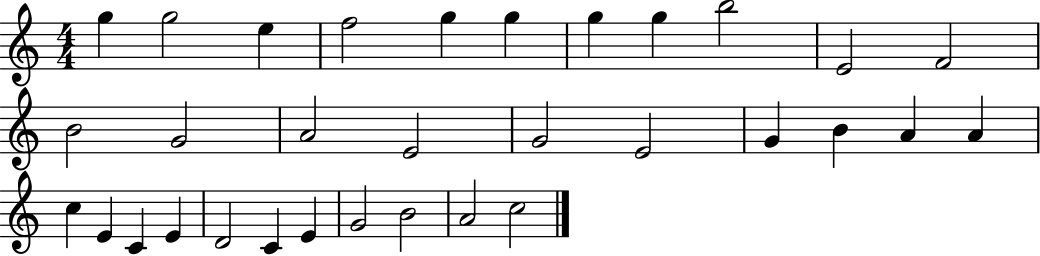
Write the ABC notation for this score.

X:1
T:
M:4/4
L:1/8
K:C
g2 g4 e2 | f4 g2 g2 | g2 g2 b4 | E4 F4 |
B4 G4 | A4 E4 | G4 E4 | G2 B2 A2 A2 |
c2 E2 C2 E2 | D4 C2 E2 | G4 B4 | A4 c4 |]